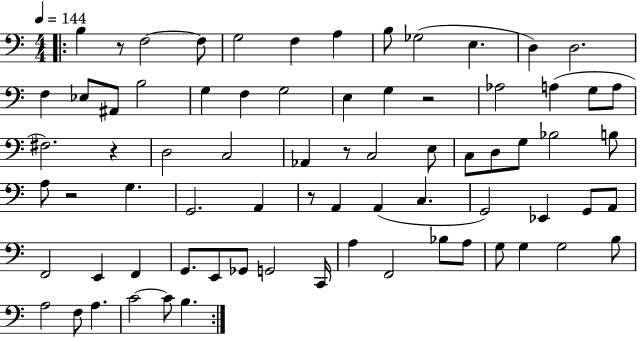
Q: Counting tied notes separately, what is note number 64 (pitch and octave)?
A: F3